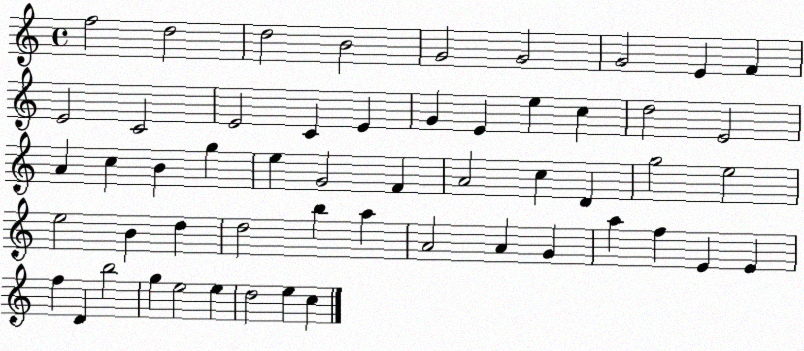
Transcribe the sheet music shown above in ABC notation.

X:1
T:
M:C
L:1/8
K:C
f4 d4 | d4 B4 | G4 G4 | G4 E2 F2 |
E4 C4 | E4 C2 E2 | G2 E2 e2 c2 | d4 E4 |
A2 c2 B2 g2 | e2 G4 F2 | A4 c2 D2 | g4 e4 |
e4 B2 d2 | d4 b2 a2 | A4 A2 G2 | a2 f2 E2 E2 |
f2 D2 b4 | g2 e4 e2 | d4 e2 c2 |]